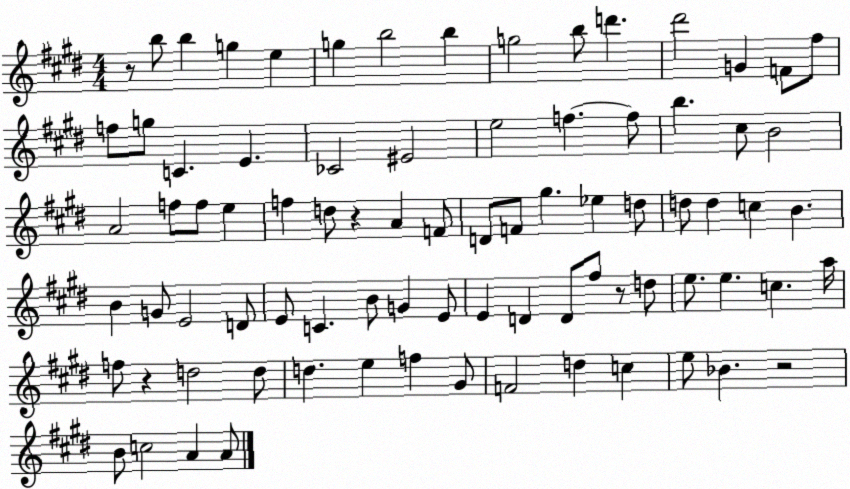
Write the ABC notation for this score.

X:1
T:
M:4/4
L:1/8
K:E
z b b2 =g2 e2 | =g2 b4 b2 | =g4 b =d'3 | d'4 =G2 =F ^f |
=f =g =C3 E3 | _C4 ^E4 | e4 =f3- =f | b3 c B4 |
A4 =f =f e2 | =f2 =d z2 A2 =F | =D =F g3 _e2 =d | =d =d2 =c2 B3 |
B2 =G E4 =D | E =C3 B =G2 E | E2 =D2 =D f z =d | e3/2 e3 =c3 a/2 |
=f z2 =d4 =d | =d3 e2 =f2 G | =F4 =d2 =c2 | e _B3 z4 |
B =c4 A2 A |]